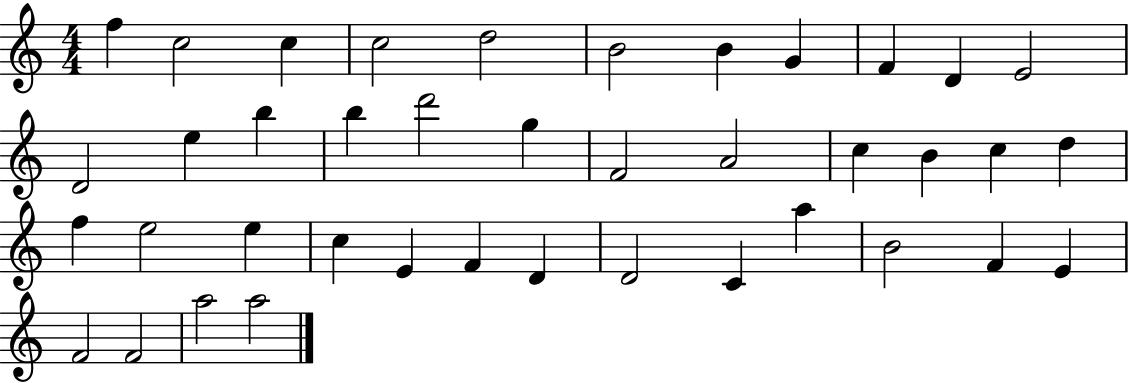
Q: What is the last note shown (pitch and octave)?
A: A5